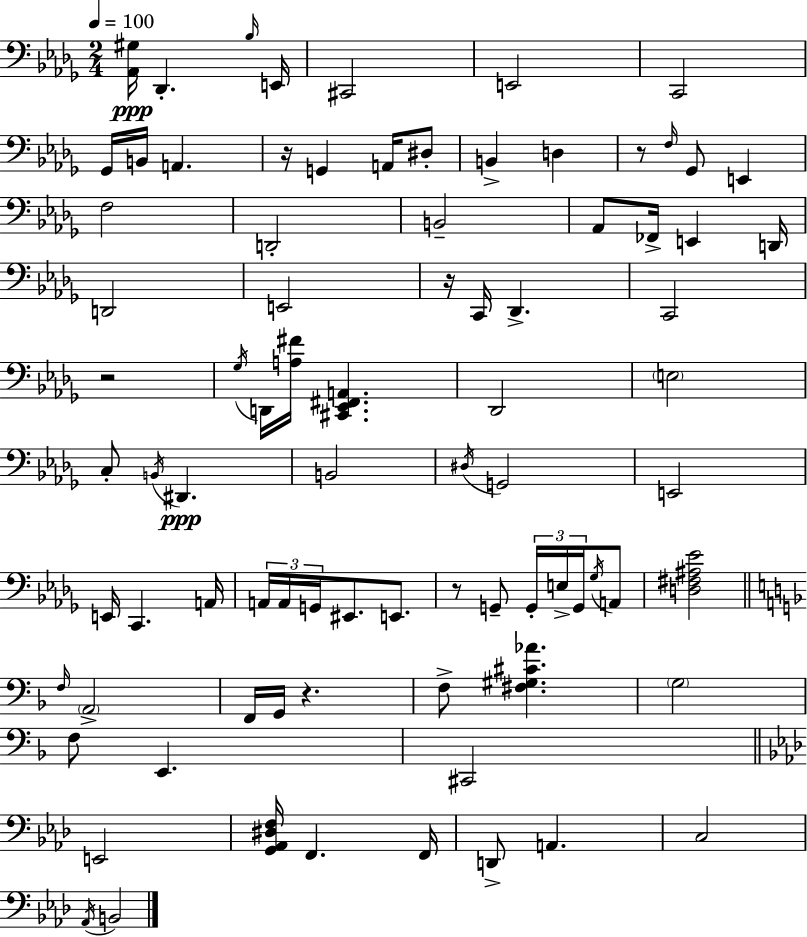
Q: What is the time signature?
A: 2/4